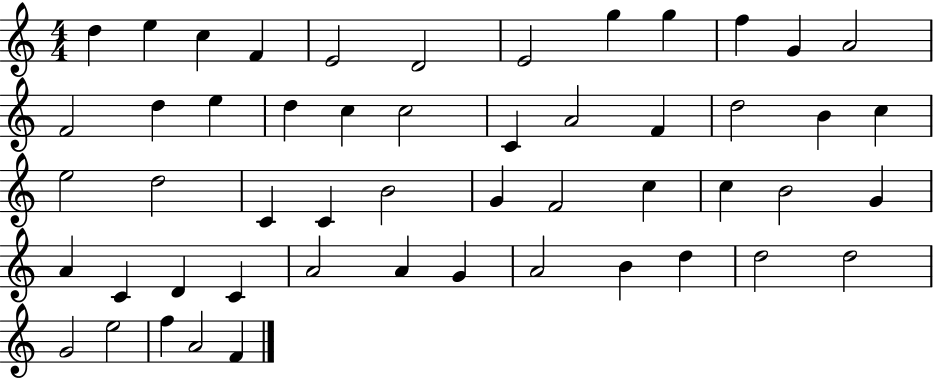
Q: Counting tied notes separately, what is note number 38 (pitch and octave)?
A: D4